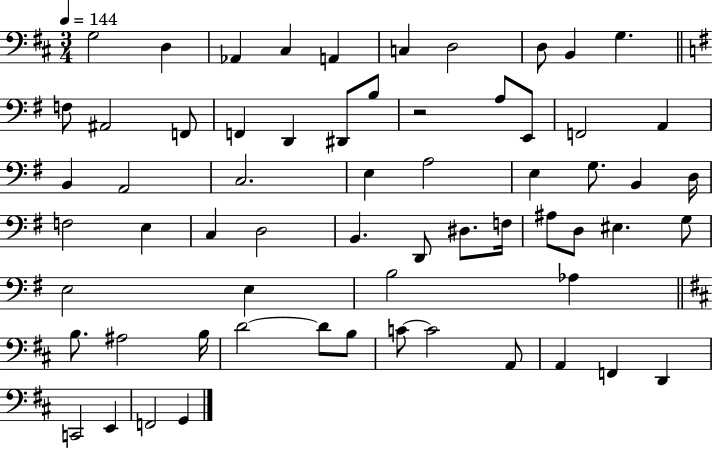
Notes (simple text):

G3/h D3/q Ab2/q C#3/q A2/q C3/q D3/h D3/e B2/q G3/q. F3/e A#2/h F2/e F2/q D2/q D#2/e B3/e R/h A3/e E2/e F2/h A2/q B2/q A2/h C3/h. E3/q A3/h E3/q G3/e. B2/q D3/s F3/h E3/q C3/q D3/h B2/q. D2/e D#3/e. F3/s A#3/e D3/e E#3/q. G3/e E3/h E3/q B3/h Ab3/q B3/e. A#3/h B3/s D4/h D4/e B3/e C4/e C4/h A2/e A2/q F2/q D2/q C2/h E2/q F2/h G2/q